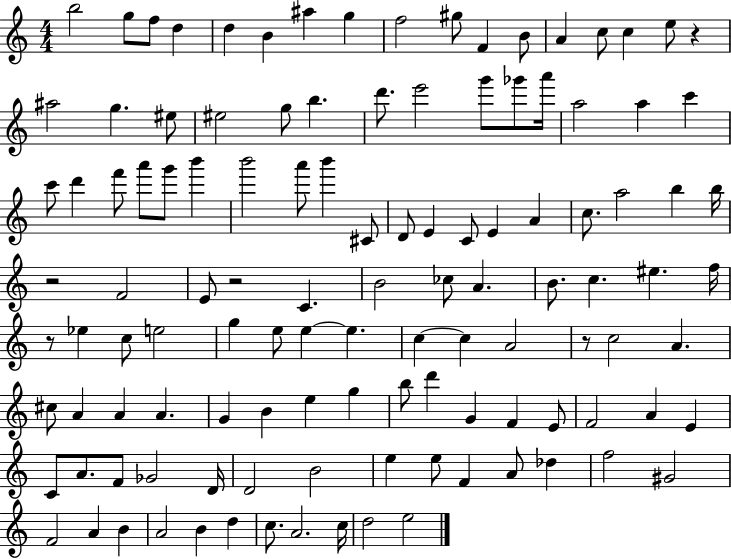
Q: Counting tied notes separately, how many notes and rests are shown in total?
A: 117